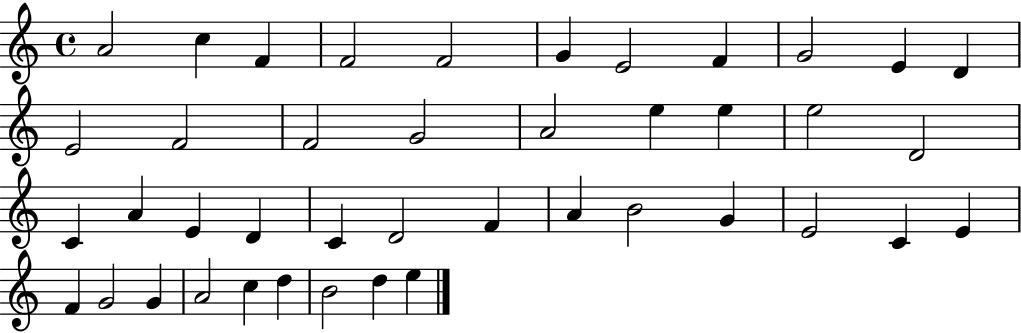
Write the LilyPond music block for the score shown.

{
  \clef treble
  \time 4/4
  \defaultTimeSignature
  \key c \major
  a'2 c''4 f'4 | f'2 f'2 | g'4 e'2 f'4 | g'2 e'4 d'4 | \break e'2 f'2 | f'2 g'2 | a'2 e''4 e''4 | e''2 d'2 | \break c'4 a'4 e'4 d'4 | c'4 d'2 f'4 | a'4 b'2 g'4 | e'2 c'4 e'4 | \break f'4 g'2 g'4 | a'2 c''4 d''4 | b'2 d''4 e''4 | \bar "|."
}